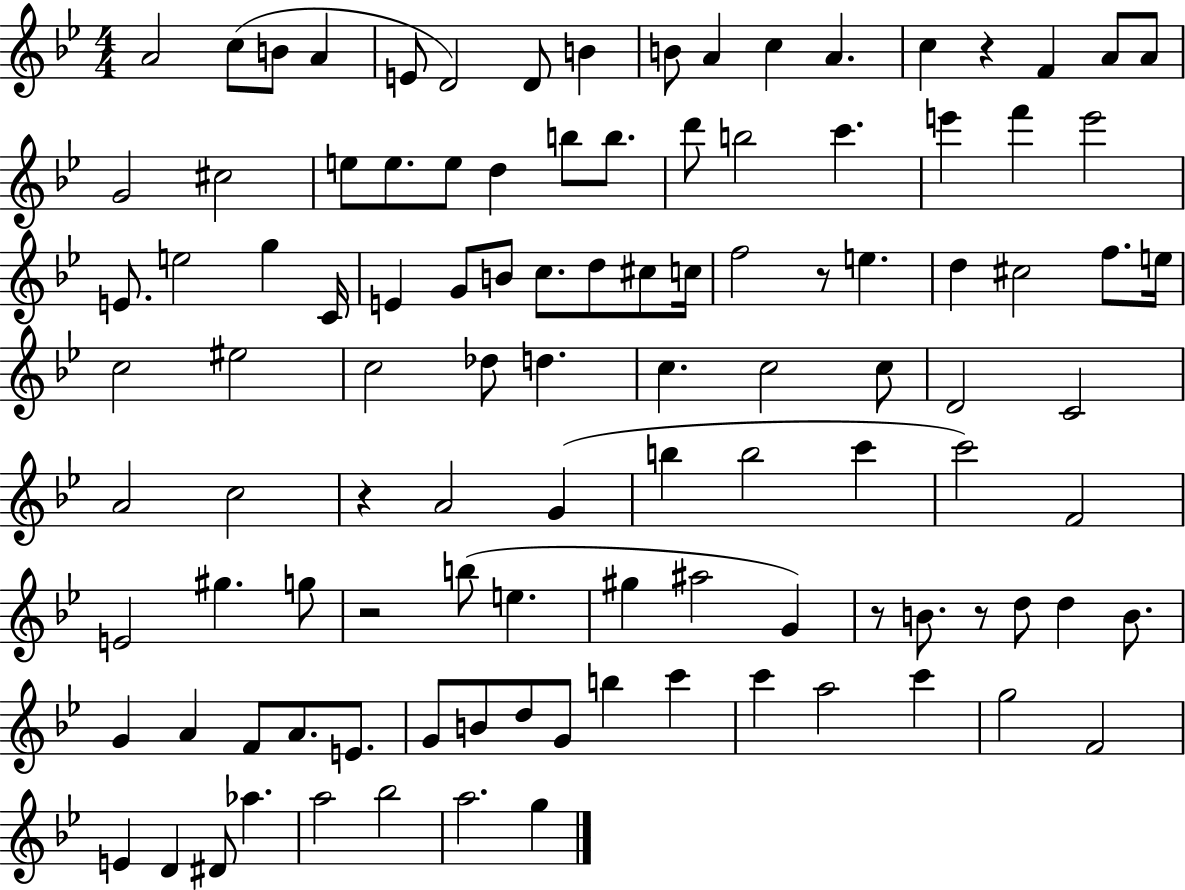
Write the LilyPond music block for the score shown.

{
  \clef treble
  \numericTimeSignature
  \time 4/4
  \key bes \major
  a'2 c''8( b'8 a'4 | e'8 d'2) d'8 b'4 | b'8 a'4 c''4 a'4. | c''4 r4 f'4 a'8 a'8 | \break g'2 cis''2 | e''8 e''8. e''8 d''4 b''8 b''8. | d'''8 b''2 c'''4. | e'''4 f'''4 e'''2 | \break e'8. e''2 g''4 c'16 | e'4 g'8 b'8 c''8. d''8 cis''8 c''16 | f''2 r8 e''4. | d''4 cis''2 f''8. e''16 | \break c''2 eis''2 | c''2 des''8 d''4. | c''4. c''2 c''8 | d'2 c'2 | \break a'2 c''2 | r4 a'2 g'4( | b''4 b''2 c'''4 | c'''2) f'2 | \break e'2 gis''4. g''8 | r2 b''8( e''4. | gis''4 ais''2 g'4) | r8 b'8. r8 d''8 d''4 b'8. | \break g'4 a'4 f'8 a'8. e'8. | g'8 b'8 d''8 g'8 b''4 c'''4 | c'''4 a''2 c'''4 | g''2 f'2 | \break e'4 d'4 dis'8 aes''4. | a''2 bes''2 | a''2. g''4 | \bar "|."
}